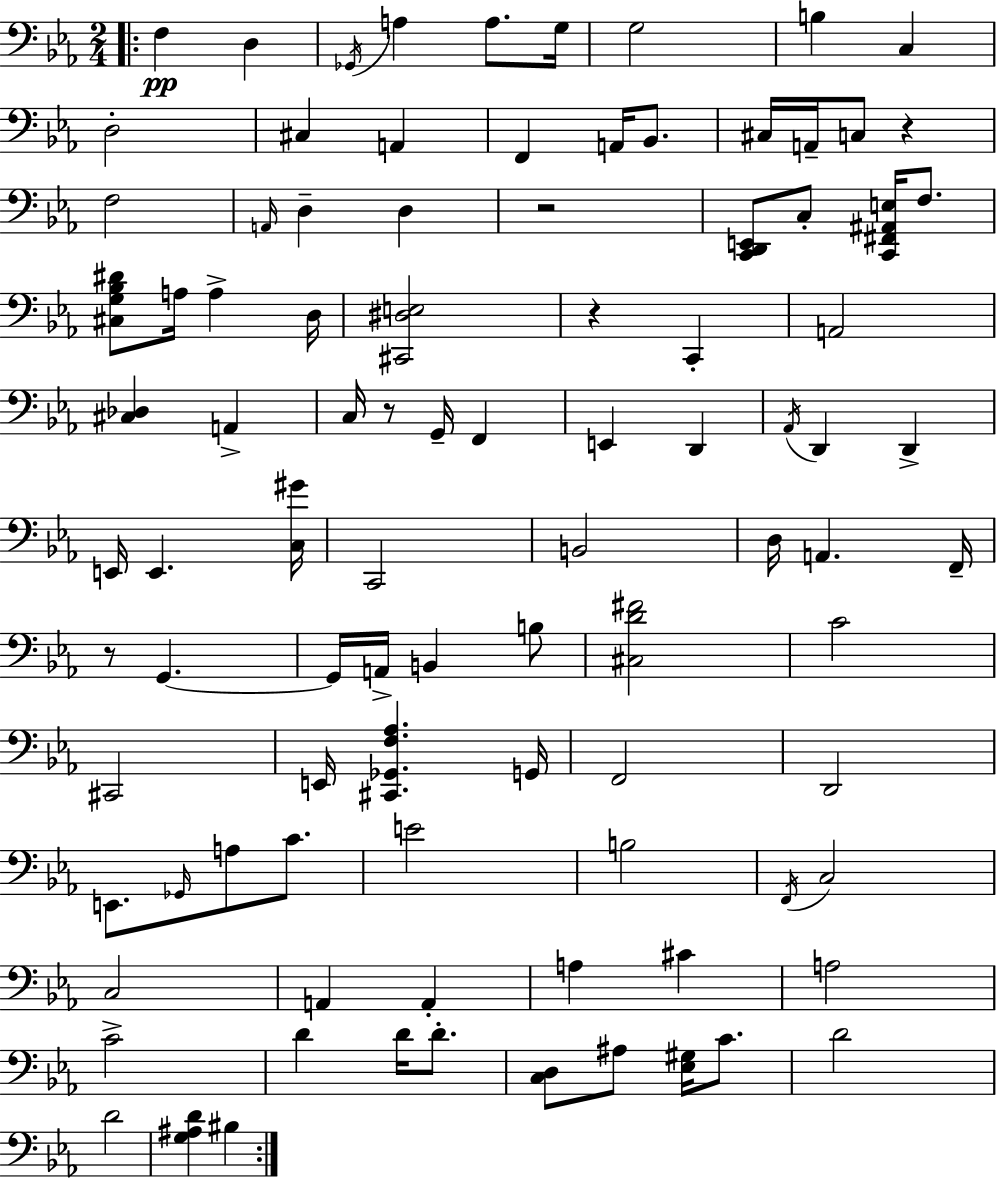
{
  \clef bass
  \numericTimeSignature
  \time 2/4
  \key ees \major
  \repeat volta 2 { \bar ".|:" f4\pp d4 | \acciaccatura { ges,16 } a4 a8. g16 | g2 | b4 c4 | \break d2-. | cis4 a,4 | f,4 a,16 bes,8. | cis16 a,16-- c8 r4 | \break f2 | \grace { a,16 } d4-- d4 | r2 | <c, d, e,>8 c8-. <c, fis, ais, e>16 f8. | \break <cis g bes dis'>8 a16 a4-> d16 | <cis, dis e>2 | r4 c,4-. | a,2 | \break <cis des>4 a,4-> | c16 r8 g,16-- f,4 | e,4 d,4 | \acciaccatura { aes,16 } d,4 d,4-> | \break e,16 e,4. <c gis'>16 | c,2 | b,2 | d16 a,4. f,16-- | \break r8 g,4.~ | g,16 a,16-> b,4 b8 | <cis d' fis'>2 | c'2 | \break cis,2 | e,16 <cis, ges, f aes>4. g,16 | f,2 | d,2 | \break e,8. \grace { ges,16 } a8 c'8. | e'2 | b2 | \acciaccatura { f,16 } c2 | \break c2 | a,4 a,4-. | a4 cis'4 | a2 | \break c'2-> | d'4 d'16 d'8.-. | <c d>8 ais8 <ees gis>16 c'8. | d'2 | \break d'2 | <g ais d'>4 bis4 | }
}